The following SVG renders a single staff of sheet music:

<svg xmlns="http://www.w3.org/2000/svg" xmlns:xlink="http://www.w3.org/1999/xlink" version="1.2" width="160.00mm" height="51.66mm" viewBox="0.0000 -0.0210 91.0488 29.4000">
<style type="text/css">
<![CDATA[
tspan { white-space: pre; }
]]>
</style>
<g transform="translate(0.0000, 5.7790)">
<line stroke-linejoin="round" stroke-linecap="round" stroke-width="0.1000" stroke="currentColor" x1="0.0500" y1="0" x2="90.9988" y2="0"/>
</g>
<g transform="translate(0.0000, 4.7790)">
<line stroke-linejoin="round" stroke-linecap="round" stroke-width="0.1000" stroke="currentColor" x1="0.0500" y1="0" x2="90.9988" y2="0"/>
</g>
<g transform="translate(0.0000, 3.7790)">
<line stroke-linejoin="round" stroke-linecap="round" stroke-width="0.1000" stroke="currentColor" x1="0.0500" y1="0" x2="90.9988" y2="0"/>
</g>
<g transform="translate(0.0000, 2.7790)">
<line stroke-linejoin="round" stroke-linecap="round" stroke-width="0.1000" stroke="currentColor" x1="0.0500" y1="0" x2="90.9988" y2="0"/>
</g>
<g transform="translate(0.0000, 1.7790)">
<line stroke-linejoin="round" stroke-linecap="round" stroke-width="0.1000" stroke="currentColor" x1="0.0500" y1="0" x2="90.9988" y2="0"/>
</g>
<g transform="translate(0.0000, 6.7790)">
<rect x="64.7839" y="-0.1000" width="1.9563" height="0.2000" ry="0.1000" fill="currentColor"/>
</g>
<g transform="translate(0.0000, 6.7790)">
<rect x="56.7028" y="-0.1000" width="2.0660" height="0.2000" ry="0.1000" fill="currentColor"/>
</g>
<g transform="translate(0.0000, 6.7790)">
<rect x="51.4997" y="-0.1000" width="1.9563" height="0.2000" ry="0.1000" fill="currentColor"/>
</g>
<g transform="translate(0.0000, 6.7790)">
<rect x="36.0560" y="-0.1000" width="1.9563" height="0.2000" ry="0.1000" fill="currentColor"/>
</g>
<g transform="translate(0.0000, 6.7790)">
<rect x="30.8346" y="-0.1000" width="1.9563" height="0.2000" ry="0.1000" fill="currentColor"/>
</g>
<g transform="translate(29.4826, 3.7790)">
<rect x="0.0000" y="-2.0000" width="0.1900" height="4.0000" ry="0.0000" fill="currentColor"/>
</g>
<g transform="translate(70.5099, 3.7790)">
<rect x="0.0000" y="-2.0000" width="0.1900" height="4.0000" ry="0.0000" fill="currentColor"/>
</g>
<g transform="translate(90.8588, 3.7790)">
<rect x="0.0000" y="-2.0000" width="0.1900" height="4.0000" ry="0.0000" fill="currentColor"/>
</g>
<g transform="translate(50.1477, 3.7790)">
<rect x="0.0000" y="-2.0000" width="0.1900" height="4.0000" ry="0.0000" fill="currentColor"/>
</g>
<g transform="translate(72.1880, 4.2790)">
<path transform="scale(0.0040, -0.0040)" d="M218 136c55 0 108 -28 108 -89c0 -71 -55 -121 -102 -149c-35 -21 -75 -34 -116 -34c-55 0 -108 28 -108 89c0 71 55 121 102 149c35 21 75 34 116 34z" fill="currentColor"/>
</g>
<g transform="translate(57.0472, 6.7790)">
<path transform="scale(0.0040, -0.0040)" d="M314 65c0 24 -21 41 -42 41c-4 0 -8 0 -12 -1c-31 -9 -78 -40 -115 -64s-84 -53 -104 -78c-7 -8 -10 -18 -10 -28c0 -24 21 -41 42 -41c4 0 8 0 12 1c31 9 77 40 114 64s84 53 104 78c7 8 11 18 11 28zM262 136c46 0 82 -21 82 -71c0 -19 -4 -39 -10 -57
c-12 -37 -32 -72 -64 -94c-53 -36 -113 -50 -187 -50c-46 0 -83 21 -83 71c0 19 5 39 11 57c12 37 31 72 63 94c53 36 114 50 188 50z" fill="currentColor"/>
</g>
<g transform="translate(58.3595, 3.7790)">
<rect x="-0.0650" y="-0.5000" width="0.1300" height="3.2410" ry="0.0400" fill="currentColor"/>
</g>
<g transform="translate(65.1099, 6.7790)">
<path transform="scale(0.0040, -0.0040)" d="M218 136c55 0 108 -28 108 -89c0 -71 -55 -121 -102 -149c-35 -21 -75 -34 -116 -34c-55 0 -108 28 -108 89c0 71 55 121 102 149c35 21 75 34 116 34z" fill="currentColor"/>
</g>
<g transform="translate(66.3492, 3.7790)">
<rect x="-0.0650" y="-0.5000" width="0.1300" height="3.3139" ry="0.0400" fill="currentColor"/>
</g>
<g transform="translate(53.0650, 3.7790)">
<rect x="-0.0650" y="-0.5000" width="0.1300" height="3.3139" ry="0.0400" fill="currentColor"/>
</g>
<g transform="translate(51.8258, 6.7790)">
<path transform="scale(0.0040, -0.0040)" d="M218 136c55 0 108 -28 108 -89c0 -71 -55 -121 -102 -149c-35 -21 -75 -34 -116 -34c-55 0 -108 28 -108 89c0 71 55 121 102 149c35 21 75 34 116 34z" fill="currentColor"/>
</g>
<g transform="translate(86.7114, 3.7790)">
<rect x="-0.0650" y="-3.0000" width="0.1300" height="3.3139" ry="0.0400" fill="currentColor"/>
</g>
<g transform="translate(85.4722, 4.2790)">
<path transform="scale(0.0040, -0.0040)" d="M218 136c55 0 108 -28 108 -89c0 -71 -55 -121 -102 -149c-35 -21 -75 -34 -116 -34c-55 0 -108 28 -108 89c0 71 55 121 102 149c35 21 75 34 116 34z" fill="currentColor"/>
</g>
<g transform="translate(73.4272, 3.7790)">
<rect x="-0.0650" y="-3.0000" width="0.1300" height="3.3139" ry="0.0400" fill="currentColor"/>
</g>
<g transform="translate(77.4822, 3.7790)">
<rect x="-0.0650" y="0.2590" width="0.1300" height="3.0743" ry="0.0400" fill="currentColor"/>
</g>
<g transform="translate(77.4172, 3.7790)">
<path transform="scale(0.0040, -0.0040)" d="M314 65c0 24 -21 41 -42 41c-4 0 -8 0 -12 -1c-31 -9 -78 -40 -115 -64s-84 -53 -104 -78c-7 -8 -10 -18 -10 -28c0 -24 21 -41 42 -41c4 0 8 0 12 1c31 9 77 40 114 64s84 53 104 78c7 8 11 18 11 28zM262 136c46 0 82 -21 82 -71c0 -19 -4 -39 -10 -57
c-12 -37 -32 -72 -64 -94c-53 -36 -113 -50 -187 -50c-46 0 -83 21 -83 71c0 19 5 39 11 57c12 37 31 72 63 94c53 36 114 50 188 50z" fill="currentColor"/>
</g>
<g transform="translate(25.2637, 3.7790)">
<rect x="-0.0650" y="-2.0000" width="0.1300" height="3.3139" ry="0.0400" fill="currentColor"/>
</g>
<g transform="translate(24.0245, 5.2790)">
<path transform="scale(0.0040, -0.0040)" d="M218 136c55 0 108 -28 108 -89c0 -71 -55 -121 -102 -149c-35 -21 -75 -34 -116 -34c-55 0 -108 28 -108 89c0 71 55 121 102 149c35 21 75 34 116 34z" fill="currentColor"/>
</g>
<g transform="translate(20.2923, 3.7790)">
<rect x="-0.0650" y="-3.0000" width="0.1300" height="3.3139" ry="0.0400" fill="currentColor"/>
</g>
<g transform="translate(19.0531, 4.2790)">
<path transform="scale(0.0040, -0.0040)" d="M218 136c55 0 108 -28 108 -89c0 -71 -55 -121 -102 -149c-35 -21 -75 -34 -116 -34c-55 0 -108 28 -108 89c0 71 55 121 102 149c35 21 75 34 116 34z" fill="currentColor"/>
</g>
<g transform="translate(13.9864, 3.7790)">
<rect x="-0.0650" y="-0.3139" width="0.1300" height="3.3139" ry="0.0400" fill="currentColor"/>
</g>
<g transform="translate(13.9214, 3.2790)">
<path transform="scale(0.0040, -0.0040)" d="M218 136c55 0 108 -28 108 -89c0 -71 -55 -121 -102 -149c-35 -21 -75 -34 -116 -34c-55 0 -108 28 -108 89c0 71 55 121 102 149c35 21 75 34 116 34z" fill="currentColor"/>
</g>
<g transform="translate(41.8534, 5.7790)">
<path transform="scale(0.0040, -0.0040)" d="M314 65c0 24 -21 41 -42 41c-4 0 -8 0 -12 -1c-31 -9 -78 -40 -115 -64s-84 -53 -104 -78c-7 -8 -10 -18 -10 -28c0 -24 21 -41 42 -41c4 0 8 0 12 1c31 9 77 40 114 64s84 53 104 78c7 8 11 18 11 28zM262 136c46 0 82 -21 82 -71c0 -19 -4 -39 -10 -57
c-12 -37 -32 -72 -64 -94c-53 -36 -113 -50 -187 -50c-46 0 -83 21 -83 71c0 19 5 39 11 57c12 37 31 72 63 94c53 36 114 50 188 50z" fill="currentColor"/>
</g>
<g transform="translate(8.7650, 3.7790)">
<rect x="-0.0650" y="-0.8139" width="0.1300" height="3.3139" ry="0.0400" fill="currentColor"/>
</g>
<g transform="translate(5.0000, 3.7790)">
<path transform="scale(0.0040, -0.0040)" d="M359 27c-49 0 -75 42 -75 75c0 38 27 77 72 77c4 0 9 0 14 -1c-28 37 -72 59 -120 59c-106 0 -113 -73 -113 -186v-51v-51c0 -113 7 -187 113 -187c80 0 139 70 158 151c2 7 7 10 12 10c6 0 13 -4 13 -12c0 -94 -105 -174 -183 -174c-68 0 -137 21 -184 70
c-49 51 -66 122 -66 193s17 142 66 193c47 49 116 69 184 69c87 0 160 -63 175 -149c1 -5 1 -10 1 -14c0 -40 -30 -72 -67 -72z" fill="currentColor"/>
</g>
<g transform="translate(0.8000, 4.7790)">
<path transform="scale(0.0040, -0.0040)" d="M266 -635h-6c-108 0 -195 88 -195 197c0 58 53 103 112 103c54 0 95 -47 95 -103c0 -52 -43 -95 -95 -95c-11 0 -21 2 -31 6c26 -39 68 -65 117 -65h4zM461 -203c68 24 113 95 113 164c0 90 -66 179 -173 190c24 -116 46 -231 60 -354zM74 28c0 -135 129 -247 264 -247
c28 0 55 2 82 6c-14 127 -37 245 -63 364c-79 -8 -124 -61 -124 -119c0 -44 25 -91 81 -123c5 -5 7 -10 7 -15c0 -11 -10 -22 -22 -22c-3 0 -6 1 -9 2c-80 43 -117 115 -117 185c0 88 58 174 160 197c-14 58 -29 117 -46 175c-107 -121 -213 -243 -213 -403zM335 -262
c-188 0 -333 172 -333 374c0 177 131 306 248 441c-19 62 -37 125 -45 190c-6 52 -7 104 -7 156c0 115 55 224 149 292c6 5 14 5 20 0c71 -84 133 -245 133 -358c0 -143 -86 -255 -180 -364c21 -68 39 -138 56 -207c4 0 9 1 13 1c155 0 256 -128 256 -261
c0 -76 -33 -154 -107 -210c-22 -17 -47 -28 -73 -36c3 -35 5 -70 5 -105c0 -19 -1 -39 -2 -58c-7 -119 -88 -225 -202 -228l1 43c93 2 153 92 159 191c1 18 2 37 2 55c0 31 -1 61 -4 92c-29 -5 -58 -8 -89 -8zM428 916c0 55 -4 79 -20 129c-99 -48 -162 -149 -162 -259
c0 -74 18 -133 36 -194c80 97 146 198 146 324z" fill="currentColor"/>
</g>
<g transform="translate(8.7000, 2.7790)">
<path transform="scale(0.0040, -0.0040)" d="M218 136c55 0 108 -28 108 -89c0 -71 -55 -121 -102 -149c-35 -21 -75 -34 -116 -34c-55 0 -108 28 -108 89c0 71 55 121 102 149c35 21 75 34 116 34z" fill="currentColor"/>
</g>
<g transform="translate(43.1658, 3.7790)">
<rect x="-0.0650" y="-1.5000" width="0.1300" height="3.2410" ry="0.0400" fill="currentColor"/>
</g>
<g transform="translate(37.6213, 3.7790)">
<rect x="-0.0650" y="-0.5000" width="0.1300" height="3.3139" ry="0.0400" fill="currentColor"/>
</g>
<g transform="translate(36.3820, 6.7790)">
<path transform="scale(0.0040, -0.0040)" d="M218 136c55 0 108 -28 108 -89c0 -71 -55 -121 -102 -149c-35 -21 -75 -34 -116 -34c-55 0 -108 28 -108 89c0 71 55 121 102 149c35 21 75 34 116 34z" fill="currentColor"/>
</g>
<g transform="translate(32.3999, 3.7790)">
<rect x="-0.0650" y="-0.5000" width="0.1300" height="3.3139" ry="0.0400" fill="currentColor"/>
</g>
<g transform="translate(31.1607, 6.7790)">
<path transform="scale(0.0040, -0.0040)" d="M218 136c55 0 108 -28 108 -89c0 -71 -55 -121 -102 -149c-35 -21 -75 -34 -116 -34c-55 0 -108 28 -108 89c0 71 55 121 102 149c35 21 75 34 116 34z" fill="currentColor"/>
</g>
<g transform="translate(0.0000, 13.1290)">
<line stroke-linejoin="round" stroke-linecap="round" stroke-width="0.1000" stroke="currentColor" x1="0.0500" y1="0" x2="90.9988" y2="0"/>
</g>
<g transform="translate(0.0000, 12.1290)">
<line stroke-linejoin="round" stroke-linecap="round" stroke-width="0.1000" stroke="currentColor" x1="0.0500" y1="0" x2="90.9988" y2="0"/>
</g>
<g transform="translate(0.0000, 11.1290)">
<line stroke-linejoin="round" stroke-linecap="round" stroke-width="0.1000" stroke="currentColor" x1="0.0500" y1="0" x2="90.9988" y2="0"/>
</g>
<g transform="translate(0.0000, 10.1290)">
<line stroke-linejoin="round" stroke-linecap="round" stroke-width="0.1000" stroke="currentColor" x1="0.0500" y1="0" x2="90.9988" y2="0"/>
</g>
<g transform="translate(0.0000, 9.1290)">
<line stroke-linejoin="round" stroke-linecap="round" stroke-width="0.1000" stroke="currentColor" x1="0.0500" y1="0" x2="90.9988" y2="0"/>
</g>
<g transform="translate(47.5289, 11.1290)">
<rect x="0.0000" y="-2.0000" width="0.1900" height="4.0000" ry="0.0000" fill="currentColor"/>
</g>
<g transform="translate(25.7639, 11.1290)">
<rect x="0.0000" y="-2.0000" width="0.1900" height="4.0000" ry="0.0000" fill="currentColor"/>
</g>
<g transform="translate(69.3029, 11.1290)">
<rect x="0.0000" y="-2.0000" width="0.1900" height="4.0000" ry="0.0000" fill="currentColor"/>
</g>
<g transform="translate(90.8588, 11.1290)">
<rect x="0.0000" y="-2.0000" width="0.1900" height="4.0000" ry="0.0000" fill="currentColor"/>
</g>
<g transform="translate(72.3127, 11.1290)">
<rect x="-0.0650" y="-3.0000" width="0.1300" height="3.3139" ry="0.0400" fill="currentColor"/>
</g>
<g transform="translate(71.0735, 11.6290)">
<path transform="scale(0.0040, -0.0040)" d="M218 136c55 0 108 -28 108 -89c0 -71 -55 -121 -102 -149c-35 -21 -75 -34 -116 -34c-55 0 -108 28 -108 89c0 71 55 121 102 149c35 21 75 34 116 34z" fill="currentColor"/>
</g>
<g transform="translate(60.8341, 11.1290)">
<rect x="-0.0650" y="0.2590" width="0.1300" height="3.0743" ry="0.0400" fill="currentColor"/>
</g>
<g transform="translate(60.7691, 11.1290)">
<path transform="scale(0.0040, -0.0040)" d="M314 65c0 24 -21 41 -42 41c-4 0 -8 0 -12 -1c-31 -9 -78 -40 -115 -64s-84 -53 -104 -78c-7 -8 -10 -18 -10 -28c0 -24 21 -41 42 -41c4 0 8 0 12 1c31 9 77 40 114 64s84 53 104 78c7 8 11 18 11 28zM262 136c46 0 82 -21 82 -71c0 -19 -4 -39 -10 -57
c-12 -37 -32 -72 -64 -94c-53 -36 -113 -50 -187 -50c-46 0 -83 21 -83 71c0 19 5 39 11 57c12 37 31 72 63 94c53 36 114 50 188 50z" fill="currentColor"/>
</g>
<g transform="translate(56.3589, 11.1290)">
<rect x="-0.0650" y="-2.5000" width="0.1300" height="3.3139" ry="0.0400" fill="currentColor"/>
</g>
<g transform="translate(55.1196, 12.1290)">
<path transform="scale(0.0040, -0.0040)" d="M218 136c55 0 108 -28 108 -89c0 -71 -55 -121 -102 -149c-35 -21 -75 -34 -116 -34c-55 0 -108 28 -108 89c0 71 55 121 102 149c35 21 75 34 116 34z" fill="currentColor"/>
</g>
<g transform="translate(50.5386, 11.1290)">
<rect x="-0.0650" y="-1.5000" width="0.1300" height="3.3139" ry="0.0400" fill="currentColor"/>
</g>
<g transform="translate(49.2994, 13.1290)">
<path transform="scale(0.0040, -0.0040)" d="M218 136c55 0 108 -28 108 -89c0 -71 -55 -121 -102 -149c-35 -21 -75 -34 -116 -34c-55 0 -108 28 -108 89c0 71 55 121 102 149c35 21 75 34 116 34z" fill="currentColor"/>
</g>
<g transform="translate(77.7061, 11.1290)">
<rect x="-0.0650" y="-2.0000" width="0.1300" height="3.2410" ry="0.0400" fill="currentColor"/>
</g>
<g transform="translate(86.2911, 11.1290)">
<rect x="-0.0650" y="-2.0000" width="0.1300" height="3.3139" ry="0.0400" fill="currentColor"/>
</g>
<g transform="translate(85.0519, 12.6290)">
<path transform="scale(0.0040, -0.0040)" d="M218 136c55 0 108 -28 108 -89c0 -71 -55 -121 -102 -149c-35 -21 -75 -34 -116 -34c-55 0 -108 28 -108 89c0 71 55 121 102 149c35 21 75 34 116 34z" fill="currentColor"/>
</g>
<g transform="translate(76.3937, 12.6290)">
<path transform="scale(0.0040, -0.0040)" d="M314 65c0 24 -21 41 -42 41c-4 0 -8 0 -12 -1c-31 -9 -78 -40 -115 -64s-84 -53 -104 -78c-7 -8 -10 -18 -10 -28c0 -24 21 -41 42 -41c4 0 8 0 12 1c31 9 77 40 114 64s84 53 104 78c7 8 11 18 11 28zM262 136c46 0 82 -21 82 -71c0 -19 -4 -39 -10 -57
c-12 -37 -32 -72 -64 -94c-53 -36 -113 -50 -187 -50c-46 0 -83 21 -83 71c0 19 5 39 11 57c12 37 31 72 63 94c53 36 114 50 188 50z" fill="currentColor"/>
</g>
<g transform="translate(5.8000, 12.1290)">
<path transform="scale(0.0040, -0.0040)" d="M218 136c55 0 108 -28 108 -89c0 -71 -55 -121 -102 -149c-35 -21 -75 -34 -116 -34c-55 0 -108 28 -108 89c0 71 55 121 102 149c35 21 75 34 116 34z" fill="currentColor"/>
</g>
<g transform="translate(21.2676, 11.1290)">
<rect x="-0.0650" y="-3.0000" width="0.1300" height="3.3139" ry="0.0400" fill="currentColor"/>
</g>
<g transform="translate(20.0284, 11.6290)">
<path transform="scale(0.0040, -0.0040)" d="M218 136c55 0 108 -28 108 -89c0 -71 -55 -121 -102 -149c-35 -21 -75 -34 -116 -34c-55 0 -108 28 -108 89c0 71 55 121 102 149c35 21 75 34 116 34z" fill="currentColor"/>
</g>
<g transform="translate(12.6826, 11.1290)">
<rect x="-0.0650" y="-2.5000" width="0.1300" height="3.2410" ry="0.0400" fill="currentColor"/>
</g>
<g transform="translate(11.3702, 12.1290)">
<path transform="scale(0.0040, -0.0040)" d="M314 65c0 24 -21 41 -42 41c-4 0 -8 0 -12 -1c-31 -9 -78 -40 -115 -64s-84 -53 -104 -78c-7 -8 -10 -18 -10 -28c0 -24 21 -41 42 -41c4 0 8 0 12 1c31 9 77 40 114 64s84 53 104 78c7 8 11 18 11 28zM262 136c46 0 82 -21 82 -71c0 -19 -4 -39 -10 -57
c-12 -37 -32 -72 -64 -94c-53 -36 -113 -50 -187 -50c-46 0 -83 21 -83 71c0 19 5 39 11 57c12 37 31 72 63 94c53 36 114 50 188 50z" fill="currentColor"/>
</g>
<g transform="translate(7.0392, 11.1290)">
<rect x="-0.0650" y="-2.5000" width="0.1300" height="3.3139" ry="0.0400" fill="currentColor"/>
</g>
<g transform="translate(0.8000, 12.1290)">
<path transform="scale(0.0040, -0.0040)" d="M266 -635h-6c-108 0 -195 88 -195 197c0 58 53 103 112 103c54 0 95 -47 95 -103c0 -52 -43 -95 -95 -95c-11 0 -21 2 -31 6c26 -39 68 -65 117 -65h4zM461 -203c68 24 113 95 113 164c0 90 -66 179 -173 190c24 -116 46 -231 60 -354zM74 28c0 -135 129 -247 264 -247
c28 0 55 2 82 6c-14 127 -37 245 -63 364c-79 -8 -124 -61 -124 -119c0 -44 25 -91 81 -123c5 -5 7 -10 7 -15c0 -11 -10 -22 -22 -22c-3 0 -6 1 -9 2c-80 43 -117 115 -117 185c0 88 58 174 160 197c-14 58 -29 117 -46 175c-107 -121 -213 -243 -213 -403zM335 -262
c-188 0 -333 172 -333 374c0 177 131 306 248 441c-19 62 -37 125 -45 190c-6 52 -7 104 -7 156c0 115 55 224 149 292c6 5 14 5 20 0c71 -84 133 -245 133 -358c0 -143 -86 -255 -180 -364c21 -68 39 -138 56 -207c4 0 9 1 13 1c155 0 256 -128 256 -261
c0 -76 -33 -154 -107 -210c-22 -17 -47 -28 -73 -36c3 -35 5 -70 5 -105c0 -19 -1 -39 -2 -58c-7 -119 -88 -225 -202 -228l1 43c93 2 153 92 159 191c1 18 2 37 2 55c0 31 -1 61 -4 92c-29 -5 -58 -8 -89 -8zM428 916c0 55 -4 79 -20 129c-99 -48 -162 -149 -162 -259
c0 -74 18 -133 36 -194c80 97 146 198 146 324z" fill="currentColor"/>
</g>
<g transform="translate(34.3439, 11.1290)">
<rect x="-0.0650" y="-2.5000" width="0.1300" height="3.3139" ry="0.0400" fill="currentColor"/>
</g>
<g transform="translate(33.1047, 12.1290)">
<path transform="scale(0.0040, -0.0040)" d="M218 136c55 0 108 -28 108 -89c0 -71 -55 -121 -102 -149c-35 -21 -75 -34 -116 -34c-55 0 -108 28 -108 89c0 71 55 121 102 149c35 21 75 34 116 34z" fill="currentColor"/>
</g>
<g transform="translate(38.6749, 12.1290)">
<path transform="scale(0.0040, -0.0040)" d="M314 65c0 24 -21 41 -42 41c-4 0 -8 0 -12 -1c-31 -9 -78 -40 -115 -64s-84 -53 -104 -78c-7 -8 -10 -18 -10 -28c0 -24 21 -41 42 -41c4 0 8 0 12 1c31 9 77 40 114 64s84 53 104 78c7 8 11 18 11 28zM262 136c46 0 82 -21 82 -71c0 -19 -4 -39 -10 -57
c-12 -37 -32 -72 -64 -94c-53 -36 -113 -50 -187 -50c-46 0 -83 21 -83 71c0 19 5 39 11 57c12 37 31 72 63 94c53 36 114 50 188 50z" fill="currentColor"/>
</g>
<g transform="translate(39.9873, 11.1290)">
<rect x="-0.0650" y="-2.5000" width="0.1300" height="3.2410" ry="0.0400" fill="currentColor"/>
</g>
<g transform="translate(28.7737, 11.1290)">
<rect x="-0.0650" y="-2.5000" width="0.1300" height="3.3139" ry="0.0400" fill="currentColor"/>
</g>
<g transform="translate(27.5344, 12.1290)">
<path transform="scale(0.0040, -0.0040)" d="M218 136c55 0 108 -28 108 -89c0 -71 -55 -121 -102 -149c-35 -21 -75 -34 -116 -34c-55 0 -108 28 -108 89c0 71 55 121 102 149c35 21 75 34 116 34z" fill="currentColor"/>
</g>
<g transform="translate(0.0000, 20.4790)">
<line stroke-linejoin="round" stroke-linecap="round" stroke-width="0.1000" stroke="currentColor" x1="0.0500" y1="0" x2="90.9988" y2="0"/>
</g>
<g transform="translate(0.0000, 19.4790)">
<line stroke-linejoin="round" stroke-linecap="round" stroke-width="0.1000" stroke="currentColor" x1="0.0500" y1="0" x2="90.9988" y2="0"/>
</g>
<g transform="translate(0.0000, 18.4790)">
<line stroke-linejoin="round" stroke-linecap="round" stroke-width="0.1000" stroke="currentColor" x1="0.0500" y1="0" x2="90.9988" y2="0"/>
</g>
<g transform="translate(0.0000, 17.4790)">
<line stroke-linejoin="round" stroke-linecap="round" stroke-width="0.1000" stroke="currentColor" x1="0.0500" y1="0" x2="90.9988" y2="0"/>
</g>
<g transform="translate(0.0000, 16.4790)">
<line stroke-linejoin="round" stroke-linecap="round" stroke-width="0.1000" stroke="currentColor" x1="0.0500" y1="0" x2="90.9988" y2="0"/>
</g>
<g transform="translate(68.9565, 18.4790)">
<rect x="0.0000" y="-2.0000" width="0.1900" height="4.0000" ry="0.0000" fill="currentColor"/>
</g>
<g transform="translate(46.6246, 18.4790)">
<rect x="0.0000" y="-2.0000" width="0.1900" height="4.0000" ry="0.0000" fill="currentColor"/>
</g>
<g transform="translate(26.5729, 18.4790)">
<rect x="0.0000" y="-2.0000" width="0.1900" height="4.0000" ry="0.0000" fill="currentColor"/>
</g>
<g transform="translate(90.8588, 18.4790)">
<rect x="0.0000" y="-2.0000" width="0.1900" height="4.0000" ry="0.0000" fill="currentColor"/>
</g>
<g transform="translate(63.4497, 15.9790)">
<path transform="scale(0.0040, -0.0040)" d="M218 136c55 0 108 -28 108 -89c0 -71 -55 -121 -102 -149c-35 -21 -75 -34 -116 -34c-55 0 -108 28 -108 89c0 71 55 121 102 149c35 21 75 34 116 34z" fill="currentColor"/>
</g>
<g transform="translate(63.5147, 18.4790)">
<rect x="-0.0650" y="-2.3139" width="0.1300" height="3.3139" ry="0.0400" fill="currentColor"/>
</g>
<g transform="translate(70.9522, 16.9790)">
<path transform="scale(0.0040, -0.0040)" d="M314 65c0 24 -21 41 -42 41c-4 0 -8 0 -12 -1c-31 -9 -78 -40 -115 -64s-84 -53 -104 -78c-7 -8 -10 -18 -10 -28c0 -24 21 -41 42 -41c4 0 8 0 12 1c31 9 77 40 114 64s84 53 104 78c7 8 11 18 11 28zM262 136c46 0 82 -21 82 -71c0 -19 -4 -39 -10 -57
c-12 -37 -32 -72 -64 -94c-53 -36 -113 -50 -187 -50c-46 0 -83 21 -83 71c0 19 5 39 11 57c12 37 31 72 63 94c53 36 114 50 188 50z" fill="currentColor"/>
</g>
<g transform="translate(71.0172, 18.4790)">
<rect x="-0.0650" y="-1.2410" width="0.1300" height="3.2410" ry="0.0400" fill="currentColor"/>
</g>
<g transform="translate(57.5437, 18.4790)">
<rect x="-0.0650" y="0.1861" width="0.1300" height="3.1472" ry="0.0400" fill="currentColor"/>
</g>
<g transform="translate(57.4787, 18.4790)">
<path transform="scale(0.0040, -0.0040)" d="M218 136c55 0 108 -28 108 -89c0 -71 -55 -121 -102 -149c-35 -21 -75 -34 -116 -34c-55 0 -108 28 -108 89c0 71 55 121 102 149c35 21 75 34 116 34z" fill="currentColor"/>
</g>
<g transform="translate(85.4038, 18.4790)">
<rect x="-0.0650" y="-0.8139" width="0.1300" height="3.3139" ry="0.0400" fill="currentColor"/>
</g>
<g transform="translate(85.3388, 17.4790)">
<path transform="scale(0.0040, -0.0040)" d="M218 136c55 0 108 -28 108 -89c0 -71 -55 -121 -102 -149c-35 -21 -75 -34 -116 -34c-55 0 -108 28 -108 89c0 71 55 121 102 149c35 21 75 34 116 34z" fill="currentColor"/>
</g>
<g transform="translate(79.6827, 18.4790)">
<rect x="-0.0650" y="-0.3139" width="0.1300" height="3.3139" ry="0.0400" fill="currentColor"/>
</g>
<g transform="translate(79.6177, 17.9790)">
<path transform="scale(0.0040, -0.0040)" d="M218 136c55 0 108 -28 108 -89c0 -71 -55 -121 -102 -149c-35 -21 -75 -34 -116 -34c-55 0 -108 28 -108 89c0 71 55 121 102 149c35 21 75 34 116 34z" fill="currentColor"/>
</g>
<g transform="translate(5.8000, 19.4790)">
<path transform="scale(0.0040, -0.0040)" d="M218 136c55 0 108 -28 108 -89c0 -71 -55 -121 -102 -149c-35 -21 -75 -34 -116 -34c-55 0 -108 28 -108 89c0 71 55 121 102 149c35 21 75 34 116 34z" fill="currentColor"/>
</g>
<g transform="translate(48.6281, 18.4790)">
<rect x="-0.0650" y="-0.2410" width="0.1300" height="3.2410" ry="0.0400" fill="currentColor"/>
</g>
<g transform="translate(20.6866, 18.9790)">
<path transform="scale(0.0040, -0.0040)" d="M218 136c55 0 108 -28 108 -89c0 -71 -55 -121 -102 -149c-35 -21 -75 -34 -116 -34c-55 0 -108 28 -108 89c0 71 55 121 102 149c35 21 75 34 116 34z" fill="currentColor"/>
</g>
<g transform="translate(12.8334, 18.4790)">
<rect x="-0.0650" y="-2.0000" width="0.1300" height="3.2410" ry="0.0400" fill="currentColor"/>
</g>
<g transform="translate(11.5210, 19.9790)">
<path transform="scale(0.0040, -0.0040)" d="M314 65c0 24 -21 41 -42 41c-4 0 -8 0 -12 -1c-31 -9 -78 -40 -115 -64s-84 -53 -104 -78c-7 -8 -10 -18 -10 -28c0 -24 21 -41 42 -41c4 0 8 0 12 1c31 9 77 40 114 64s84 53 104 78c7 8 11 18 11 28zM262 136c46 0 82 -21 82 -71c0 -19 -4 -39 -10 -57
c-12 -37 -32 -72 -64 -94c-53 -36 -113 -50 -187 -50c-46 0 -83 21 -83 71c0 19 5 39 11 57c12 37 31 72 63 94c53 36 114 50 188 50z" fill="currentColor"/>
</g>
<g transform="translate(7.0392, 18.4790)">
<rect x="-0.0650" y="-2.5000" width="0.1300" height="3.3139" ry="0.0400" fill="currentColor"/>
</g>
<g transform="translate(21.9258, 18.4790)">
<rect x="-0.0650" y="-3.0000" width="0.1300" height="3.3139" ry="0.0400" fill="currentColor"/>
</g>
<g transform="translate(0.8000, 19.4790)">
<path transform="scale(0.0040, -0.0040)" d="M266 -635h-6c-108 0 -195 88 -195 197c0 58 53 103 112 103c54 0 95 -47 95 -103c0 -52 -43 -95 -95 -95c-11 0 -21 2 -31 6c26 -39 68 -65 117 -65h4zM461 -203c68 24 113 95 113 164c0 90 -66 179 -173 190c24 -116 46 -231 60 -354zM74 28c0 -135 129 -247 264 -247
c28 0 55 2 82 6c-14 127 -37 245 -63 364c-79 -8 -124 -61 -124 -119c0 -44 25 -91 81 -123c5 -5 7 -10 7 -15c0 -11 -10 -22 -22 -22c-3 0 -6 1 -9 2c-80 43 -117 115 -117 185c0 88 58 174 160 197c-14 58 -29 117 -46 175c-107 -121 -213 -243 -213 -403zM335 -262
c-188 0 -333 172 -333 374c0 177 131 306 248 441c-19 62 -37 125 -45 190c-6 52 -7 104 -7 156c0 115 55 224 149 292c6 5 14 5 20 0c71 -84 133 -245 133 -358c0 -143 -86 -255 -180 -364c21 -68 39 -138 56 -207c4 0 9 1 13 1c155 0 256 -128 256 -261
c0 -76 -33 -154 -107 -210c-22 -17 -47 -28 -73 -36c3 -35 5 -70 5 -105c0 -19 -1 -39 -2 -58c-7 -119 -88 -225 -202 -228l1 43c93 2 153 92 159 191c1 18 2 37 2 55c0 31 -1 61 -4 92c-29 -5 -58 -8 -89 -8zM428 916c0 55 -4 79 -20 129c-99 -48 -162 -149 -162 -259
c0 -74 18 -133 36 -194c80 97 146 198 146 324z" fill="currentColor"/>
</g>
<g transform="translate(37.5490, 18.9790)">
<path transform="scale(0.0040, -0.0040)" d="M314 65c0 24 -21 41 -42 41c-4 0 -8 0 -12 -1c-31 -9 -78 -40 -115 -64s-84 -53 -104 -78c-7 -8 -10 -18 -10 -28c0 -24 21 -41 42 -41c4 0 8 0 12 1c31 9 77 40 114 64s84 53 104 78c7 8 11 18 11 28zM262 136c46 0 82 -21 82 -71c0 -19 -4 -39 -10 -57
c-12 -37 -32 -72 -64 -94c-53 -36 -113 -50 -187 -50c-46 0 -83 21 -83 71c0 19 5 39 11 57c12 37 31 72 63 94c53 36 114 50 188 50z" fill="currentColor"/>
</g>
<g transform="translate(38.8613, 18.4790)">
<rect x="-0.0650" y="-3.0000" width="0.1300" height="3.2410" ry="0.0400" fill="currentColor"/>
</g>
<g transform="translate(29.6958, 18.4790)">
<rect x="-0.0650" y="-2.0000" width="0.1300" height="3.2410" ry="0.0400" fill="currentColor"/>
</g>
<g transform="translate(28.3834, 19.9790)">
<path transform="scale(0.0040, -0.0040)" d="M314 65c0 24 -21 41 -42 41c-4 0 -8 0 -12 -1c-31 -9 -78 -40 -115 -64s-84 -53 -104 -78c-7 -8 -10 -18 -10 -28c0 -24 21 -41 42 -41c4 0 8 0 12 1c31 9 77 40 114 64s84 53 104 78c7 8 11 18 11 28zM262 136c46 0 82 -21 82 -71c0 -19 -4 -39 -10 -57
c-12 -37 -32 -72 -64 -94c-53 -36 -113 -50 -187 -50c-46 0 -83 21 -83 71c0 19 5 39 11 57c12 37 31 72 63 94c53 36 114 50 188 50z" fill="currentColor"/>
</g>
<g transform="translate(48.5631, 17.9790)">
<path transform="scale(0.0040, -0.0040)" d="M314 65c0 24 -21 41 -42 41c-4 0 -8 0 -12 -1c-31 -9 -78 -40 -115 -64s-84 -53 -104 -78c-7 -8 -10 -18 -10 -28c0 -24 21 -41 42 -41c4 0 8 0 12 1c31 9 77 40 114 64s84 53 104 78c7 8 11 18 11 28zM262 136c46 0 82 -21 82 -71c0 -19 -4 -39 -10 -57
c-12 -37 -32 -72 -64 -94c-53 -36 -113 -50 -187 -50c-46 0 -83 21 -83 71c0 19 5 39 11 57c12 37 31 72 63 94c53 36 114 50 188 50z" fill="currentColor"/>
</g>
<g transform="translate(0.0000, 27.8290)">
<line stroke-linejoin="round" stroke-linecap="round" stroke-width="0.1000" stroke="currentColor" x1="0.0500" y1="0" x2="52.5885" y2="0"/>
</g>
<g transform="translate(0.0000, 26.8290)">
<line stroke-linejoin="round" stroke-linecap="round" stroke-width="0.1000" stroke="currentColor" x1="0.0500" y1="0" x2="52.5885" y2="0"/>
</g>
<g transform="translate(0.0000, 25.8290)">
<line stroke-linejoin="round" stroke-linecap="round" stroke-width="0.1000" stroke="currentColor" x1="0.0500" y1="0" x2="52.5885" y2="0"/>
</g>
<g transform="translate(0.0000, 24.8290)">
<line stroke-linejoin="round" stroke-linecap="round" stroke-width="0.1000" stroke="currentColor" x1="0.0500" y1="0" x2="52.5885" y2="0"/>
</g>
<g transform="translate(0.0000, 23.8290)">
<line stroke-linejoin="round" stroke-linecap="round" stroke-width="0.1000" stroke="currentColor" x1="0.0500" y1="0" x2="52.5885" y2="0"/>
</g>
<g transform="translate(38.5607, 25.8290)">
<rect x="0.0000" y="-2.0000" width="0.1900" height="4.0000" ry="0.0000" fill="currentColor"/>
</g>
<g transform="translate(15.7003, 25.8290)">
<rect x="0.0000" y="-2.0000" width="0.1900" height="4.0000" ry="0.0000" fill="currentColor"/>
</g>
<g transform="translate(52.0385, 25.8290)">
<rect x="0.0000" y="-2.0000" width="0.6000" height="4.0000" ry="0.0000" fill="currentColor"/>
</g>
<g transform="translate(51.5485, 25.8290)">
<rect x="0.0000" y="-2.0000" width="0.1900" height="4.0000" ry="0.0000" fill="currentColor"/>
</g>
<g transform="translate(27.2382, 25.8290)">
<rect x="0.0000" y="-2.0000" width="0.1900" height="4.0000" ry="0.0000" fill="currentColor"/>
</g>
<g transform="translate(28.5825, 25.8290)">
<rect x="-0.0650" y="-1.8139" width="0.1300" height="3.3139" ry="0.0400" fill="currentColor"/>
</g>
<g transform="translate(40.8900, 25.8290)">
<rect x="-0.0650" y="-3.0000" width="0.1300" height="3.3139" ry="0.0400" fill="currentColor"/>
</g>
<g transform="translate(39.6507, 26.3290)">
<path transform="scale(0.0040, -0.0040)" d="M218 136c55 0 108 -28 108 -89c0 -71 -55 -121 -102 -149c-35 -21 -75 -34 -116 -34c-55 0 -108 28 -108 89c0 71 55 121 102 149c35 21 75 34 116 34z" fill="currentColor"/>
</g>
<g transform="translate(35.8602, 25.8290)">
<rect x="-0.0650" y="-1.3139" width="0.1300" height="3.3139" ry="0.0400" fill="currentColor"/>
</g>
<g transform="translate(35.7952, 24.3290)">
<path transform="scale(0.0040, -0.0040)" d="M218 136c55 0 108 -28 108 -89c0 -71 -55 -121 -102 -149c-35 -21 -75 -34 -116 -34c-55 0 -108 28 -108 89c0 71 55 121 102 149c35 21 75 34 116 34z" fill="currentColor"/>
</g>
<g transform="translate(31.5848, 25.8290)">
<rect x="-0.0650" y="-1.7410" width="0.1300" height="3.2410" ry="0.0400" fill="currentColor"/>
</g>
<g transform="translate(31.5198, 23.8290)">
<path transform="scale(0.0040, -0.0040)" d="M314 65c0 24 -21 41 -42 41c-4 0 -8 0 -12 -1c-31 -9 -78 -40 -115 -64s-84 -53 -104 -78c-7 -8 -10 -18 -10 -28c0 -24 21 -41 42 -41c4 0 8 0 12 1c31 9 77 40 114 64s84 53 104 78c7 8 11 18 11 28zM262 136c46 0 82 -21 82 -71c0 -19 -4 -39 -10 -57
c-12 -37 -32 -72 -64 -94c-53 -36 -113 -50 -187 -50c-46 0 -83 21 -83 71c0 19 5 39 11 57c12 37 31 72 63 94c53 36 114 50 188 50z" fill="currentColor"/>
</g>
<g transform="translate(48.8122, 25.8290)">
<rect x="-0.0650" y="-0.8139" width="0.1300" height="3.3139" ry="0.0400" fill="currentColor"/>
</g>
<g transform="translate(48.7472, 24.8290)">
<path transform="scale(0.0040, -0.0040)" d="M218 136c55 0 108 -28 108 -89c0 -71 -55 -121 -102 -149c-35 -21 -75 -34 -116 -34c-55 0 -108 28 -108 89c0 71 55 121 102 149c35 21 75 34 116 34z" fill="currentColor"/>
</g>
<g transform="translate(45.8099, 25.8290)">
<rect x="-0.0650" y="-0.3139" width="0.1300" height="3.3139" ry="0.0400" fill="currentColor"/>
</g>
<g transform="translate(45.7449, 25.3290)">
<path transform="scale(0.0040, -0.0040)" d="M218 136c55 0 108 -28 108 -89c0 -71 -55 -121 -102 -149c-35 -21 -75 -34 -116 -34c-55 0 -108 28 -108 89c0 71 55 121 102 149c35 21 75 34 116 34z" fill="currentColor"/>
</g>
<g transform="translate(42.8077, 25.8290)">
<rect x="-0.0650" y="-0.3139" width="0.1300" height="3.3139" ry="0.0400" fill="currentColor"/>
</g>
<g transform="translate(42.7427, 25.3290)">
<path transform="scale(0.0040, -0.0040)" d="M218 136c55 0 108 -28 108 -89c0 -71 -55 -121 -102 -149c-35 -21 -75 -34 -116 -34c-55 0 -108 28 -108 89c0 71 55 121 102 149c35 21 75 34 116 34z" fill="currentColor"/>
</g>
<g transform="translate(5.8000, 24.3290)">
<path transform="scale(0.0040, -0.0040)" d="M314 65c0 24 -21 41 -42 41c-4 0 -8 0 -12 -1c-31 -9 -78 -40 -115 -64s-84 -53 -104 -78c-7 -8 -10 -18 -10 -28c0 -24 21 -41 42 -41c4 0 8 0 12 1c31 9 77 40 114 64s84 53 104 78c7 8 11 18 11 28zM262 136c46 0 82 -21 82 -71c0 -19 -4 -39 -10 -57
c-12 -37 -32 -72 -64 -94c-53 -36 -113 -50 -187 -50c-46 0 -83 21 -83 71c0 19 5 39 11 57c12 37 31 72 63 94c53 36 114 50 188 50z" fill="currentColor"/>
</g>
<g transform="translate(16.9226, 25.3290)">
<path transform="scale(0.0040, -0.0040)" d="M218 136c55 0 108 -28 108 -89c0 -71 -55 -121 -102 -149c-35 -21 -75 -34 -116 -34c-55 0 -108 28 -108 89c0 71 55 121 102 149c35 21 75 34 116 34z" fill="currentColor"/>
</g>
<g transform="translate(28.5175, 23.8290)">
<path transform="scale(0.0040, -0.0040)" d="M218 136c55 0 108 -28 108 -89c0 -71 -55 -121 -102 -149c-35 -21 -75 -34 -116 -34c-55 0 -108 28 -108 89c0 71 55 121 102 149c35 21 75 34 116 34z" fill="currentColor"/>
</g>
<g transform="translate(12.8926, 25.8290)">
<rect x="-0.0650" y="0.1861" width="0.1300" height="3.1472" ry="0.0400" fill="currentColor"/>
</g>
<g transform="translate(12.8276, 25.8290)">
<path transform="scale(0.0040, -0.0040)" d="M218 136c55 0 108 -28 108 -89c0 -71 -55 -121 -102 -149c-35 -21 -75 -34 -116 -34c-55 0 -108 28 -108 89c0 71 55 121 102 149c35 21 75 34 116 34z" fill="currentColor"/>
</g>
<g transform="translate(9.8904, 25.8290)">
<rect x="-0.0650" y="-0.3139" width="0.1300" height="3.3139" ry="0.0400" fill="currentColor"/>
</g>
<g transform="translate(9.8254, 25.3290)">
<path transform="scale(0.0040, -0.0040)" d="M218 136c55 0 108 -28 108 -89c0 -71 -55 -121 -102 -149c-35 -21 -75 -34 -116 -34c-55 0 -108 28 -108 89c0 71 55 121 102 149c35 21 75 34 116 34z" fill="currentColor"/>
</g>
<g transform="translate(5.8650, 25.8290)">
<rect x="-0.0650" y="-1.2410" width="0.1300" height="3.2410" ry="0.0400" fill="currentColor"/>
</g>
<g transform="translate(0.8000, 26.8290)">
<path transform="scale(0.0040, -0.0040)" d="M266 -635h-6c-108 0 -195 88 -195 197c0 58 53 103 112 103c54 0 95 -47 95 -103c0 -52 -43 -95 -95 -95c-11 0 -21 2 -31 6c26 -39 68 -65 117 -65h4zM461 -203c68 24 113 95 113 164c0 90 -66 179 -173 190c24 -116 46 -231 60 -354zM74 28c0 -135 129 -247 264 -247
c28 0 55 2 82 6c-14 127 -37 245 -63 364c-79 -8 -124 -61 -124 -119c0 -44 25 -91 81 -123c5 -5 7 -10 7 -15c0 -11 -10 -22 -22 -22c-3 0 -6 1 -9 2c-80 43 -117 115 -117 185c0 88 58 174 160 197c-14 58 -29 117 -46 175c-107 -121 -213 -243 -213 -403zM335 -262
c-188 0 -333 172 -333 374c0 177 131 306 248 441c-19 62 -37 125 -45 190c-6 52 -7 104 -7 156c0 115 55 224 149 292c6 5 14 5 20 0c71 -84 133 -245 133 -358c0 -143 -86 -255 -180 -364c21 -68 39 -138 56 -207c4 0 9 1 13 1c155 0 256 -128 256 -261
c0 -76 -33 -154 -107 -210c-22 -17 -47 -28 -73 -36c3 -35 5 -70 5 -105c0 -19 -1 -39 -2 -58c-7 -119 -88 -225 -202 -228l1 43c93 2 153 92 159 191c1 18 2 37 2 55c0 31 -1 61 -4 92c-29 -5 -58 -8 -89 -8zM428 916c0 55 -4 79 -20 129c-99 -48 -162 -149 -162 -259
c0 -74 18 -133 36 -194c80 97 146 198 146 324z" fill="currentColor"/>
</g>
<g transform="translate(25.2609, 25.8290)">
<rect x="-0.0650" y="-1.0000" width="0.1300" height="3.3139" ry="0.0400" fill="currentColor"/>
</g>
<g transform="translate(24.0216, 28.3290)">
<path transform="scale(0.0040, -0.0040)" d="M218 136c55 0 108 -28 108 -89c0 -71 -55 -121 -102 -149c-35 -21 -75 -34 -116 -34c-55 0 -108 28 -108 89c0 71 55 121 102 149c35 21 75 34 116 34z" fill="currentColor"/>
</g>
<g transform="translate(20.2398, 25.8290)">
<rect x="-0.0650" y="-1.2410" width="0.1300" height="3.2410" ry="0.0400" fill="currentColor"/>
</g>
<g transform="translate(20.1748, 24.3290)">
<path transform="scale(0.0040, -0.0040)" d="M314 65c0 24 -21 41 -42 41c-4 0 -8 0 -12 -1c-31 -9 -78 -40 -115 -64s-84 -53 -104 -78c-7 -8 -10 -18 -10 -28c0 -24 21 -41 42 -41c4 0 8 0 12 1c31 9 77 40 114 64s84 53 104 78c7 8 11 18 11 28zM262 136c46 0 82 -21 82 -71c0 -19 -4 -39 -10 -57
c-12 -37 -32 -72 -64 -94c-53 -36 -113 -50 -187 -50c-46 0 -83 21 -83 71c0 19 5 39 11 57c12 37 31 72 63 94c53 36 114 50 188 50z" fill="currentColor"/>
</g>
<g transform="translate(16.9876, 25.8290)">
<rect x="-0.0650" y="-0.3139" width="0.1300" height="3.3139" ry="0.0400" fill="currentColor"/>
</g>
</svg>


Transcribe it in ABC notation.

X:1
T:
M:C
L:1/8
K:C
d2 c2 A2 F2 | C2 C2 E4 | C2 C4 C2 | A2 B4 A2 |
G2 G4 A2 | G2 G2 G4 | E2 G2 B4 | A2 F4 F2 |
G2 F4 A2 | F4 A4 | c4 B2 g2 | e4 c2 d2 |
e4 c2 B2 | c2 e4 D2 | f2 f4 e2 | A2 c2 c2 d2 |]